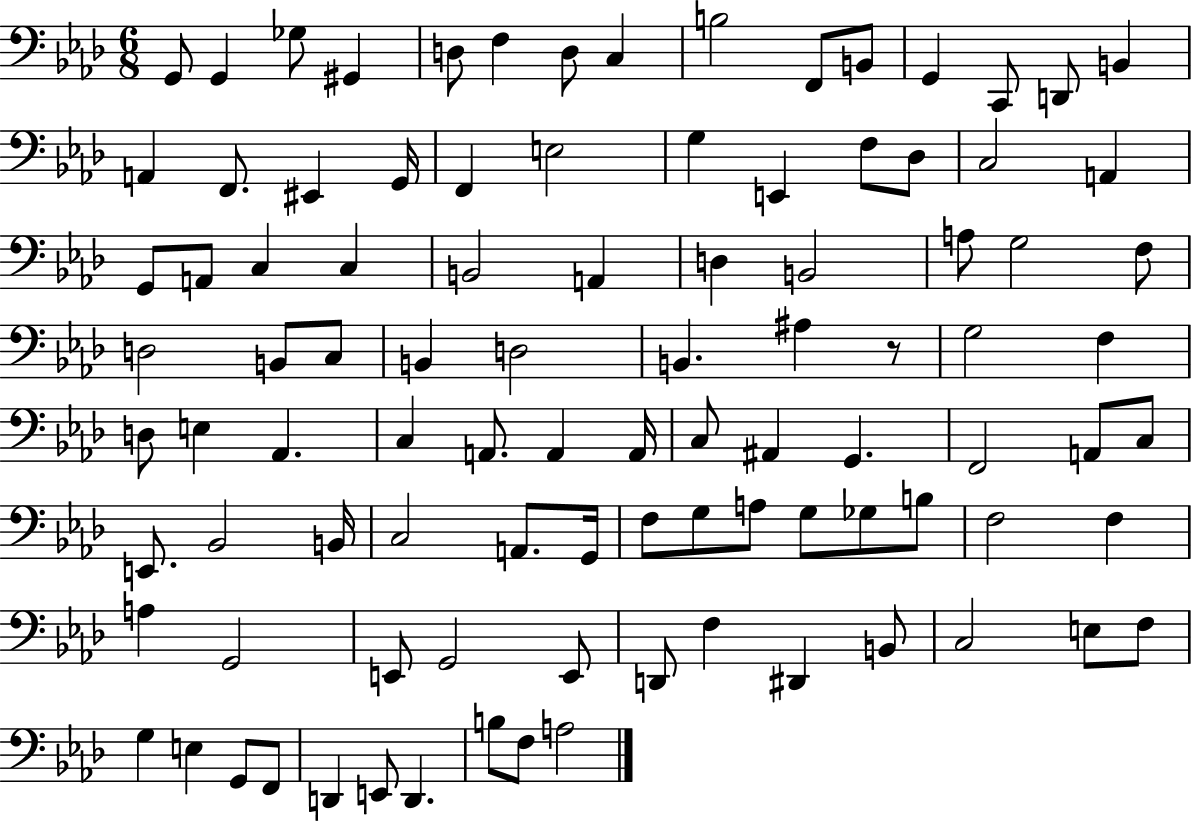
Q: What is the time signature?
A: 6/8